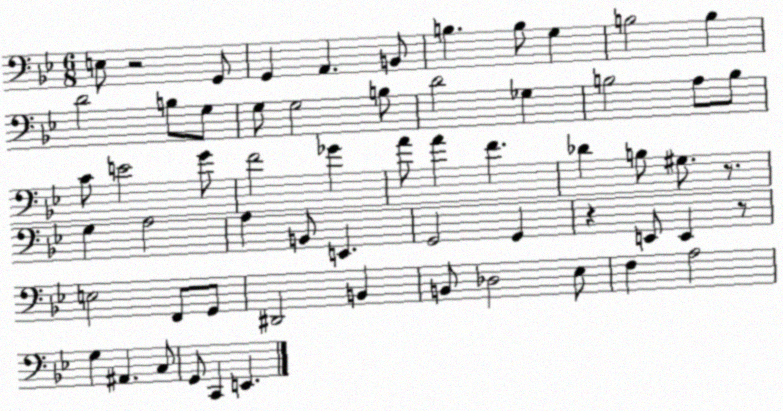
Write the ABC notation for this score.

X:1
T:
M:6/8
L:1/8
K:Bb clef=bass
=E, z4 G,, | G,,2 A,,3 =B,, | =B,3 =B, G,2 | =B,4 =B,2 |
D4 =B, G, | G, G,4 =B, | D4 _G,2 | =B,4 A, =B, |
C =E4 G | F4 _G2 | A A2 F3 | _D2 =B, ^G,3/2 z3/2 |
G,2 A,4 | A,2 =B,, =E,,3 | G,,4 G,,2 | z2 =E,, =E,,2 z |
=E,4 F,, G,, | ^D,,4 =B,,2 | =B,, _D,4 E, | F,2 A,4 |
G,2 ^A,,3 C, | G,, C,,2 =E,,3 |]